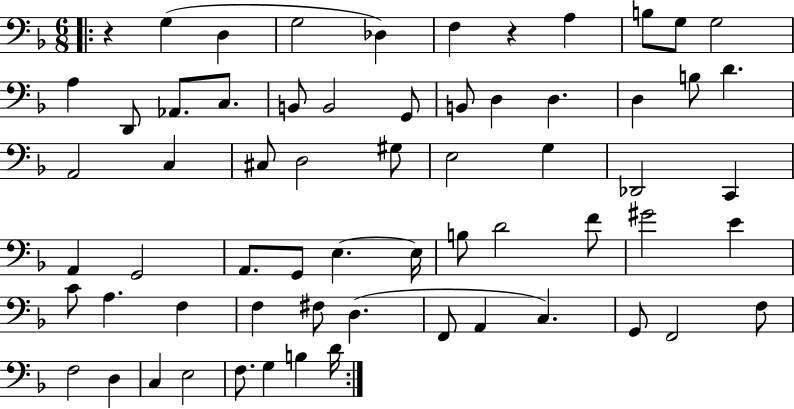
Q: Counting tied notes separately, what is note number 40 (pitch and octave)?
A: F4